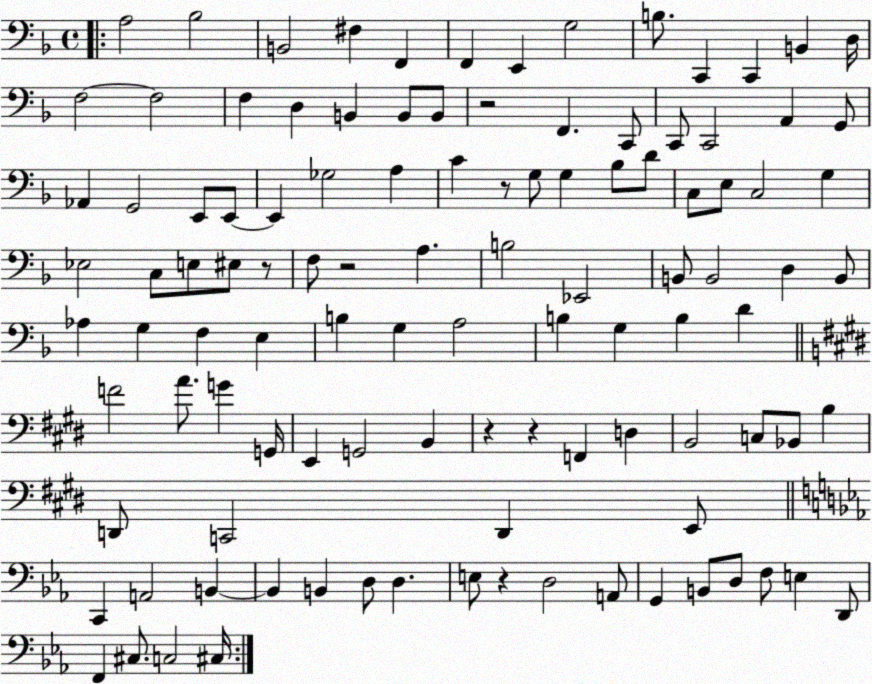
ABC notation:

X:1
T:
M:C
L:1/8
K:F clef=bass
|: A,4 B,4 | =B,,4 ^F,2 =F,,2 | F,,2 E,,2 G,4 | =B,3/2 C,,2 C,,2 =B,,2 D,/2 |
F,4- F,4 | F,2 D,2 =B,,2 =B,, =B,, | z4 F,,3 C,, | C,, C,,4 A,,2 G,, |
_A,,2 G,,4 E,, E,,- | E,,2 _G,4 A,2 | C2 z G, G,2 B, D | C, E, C,4 G,2 |
_E,4 C, =E, ^E, z | F, z4 A,3 | =B,4 _E,,4 | =B,, =B,,4 D,2 =B,, |
_A,2 G,2 F,2 E,2 | =B,2 G,2 A,4 | =B,2 G,2 =B,2 D2 ||
K:E clef=bass
=F4 A3/2 =G2 =G,,/2 | E,,2 =G,,4 B,,2 | z2 z2 =F,,2 =D,2 | B,,4 =C, _B,, =B,2 |
=D,, =C,,4 =D,,2 E,, ||
K:Cm clef=bass
C,,2 =A,,4 =B,,2- | =B,,2 =B,,2 D, D,3 | =E, z2 D,4 =A,, | G,,2 =B,, D, F, =E,2 D,, |
F,,2 ^C,3/2 =C,4 ^C,/2 :|